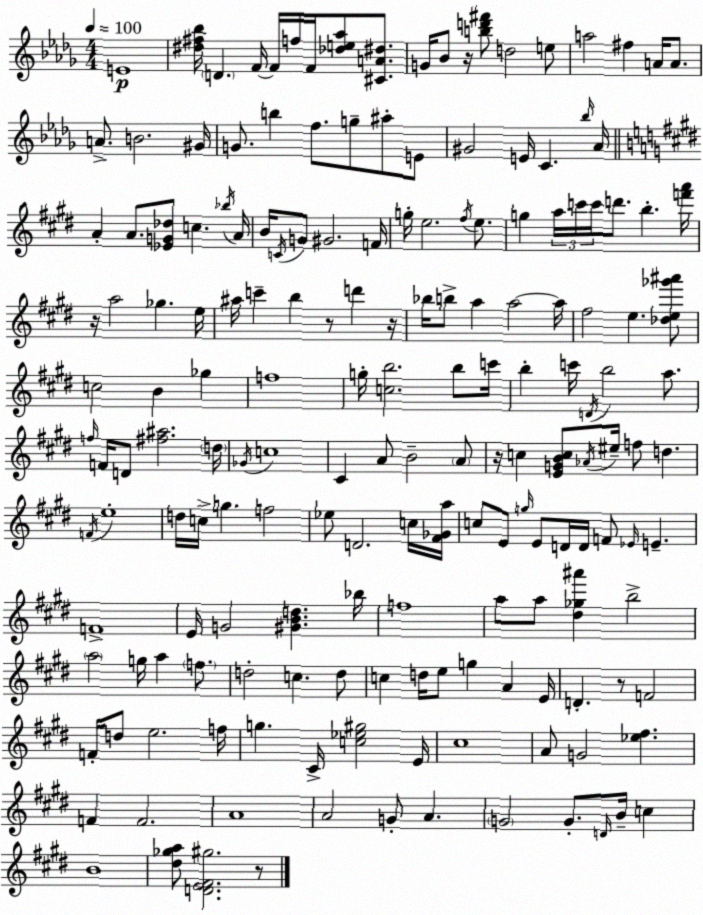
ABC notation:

X:1
T:
M:4/4
L:1/8
Q:1/4=100
K:Bbm
!p!=E8 | [^d^fb]/2 =D3 =F/2- =F/2 =f/2 =F/2 [_d=ea] [^C=A^d]3/2 | =G/2 B z/2 [=b=d'^f'] =d4 =e | =a4 ^f2 =A/2 =A3/2 |
!accent!=A3/2 =B6 ^G/2 | =G3/2 =b2 f3/2 !tenuto!=g .^a =E | ^G4 =E/2 C3 {b/2} A/2 ||
K:E
.A2 A3/2 [_E=G_d] =c3 {/_b/2} A/2 | B/2 {/=C/2} =G ^G6 =F/2 | .=g/2 e6 {/f/2} e3/2 | =g2 (3a/2 =c'/2 =c'/2 =d'3/2 .b3 [=f'a']/2 |
z/2 a4 _g3 e/2 | ^a/2 !tenuto!=c'2 b2 z =d'2 z/2 | _b/2 !accent!=b a2 a4- a/2 | f4 e3 [_de_g'^a'] |
=c4 B2 _g2 | =f8 | .=g/2 [=cb]6 b =c'/2 | .b2 =c'/2 {/=D/2} b4 a3/2 |
{=f/2} =F/2 =D [^f^a]6 =d/2 | {/_G/2} =c8 | C2 A !tenuto!B4 A | z/2 =c2 [E=GB=c] {/_A/2} !tenuto!^e/2 =f =d3 |
{/=F/2} .e8 | =d/2 !accent!=c/2 =g3 =f4 | _e =D6 =c/2 [F_Ga]/2 | =c E {=g/2} E =D/2 =D/2 =F {_E/2} !tenuto!=E3 |
!accent!=F8 | E/2 =G4 [^GB=d]3 _b/2 | =f8 | a a [d_g^a']2 !accent!b4 |
a4 =g/2 a2 =f3/2 | .=d4 =c3 =d | =c2 =d/2 e =g2 A2 E/2 | .=D3 z =F4 |
.=F/2 =d e6 =f/2 | =g3 !accent!C/2 [=c_e^g]4 =E/2 | c8 | A =G4 [_ef]3 |
=F2 =F6 | A8 | A4 .=G A3 | =G4 .=G3/2 {=D/2} !tenuto!B/2 =c2 |
B8 | [d_ga] [=DEF^g]6 z |]